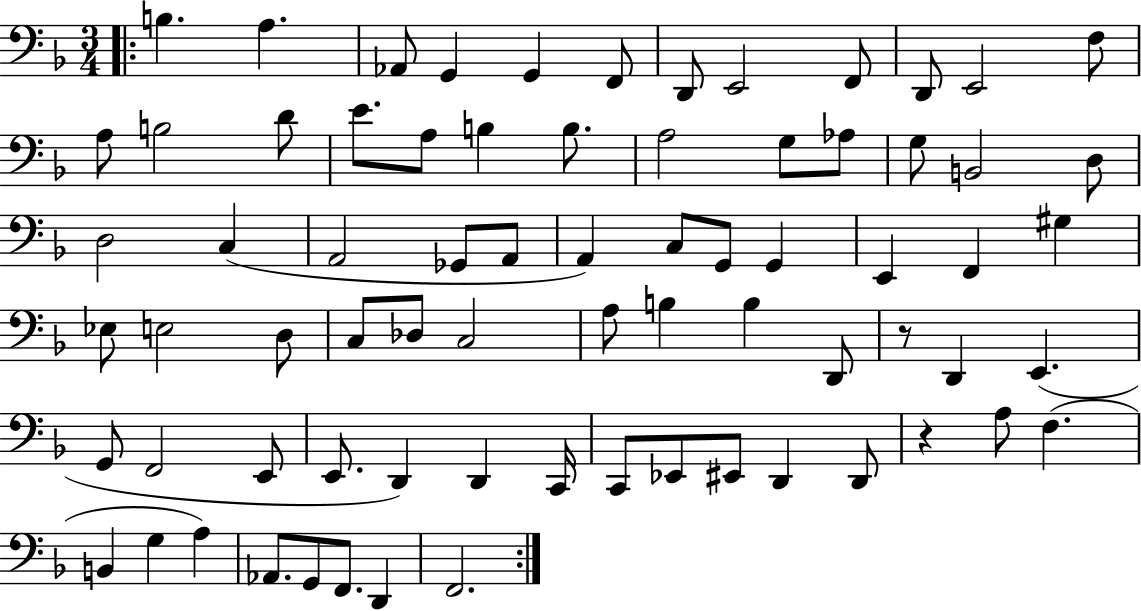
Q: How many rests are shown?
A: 2